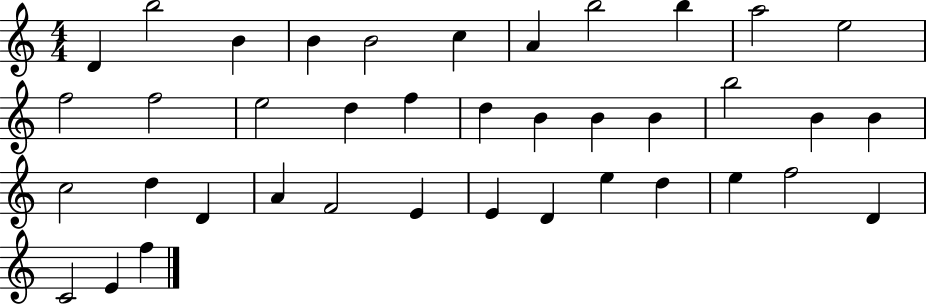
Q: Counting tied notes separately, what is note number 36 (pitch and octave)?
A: D4